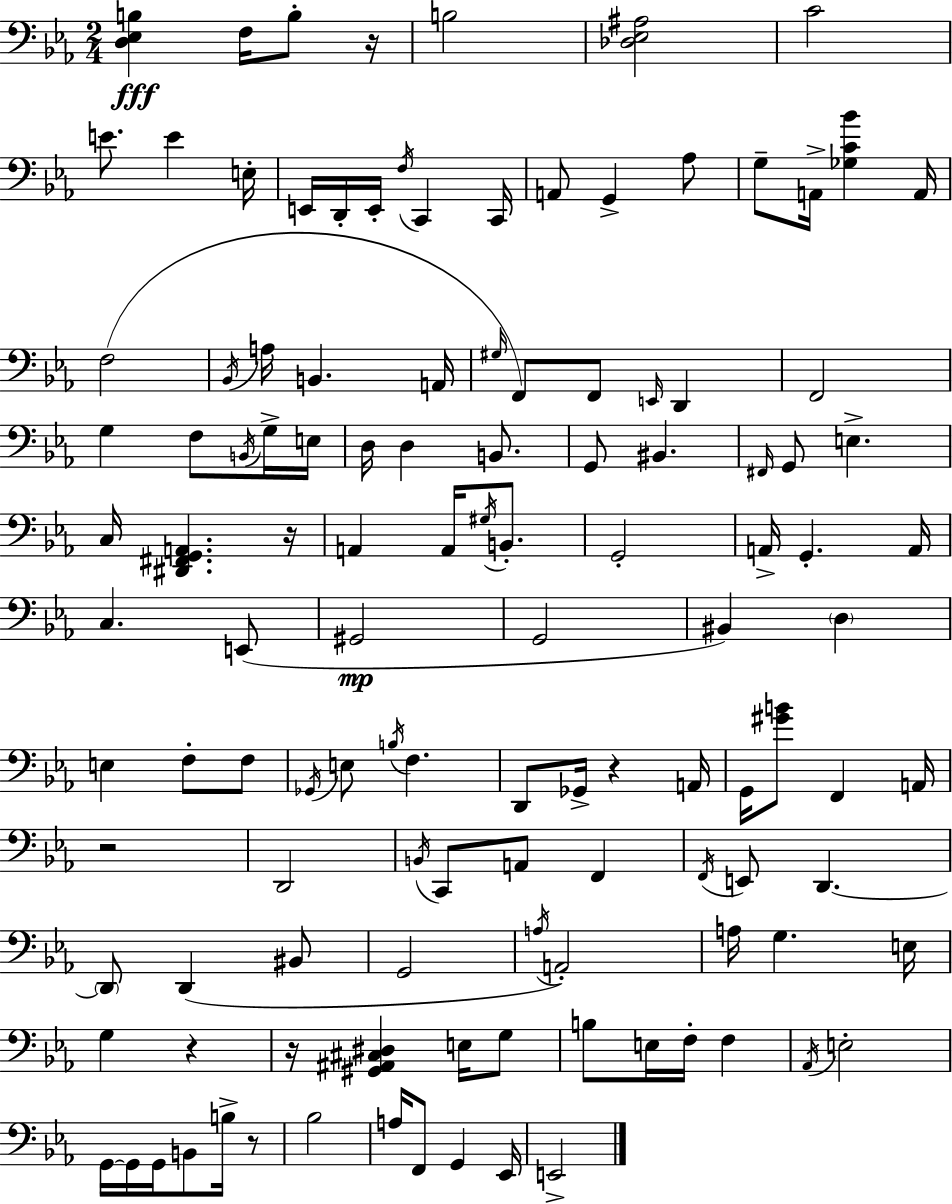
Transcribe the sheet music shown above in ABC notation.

X:1
T:
M:2/4
L:1/8
K:Cm clef=bass
!fff![D,E,=B,]2 F,/2 .=B, z/2 | =B,4 | [_D,E,^A,]4 | C4 |
=E3/2 =E2 .=E,/2 | =E,,/2 .D,,/2 .=E,,/2 {/F,/2} C,,2 C,,/2 | =A,, !accent!G,,2 _A, | !tenuto!G, !accent!=A,,/2 [_G,CB]2 =A,,/2 |
(F,4 | {/B,,/2} =A,/2 =B,,3 =A,,/2 | {^G,/2} F,,) F,, {=E,,/2} D,,2 | F,,4 |
G,2 F, {/=B,,/2} !accent!G,/2 =E,/2 | D,/2 D,2 =B,,3/2 | G,, ^B,,3 | {^F,,/2} G,, !accent!=E,3 |
C,/2 [^D,,^F,,G,,=A,,]3 z/2 | =A,,2 =A,,/2 {/^G,/2} .=B,,3/2 | .G,,4 | !accent!=A,,/2 .G,,3 =A,,/2 |
C,3 (=E,, | !mp!^G,,4 | G,,4 | ^B,,2) D,2 |
=E,2 .F, F, | {/_G,,/2} =E, {/=B,/2} F,3 | D,, !accent!_G,,/2 z2 =A,,/2 | G,,/2 [^G=B] F,,2 =A,,/2 |
z4 | D,,4 | {/=B,,/2} C,, =A,, F,,2 | {/F,,/2} =E,, D,,3- |
D,, (D,,2 ^B,, | G,,4 | {/=A,/2} .=A,,4) | =A,/2 G,3 =E,/2 |
G,2 z2 | z/2 [^G,,^A,,^C,^D,]2 =E,/2 =G, | =B, =E,/2 .F,/2 F,2 | {/A,,/2} .=E,4 |
G,,/2- G,,/2 G,,/2 =B,, !accent!=B,/2 z | B,4 | =A,/2 F,, G,,2 E,,/2 | !accent!=E,,4 |]